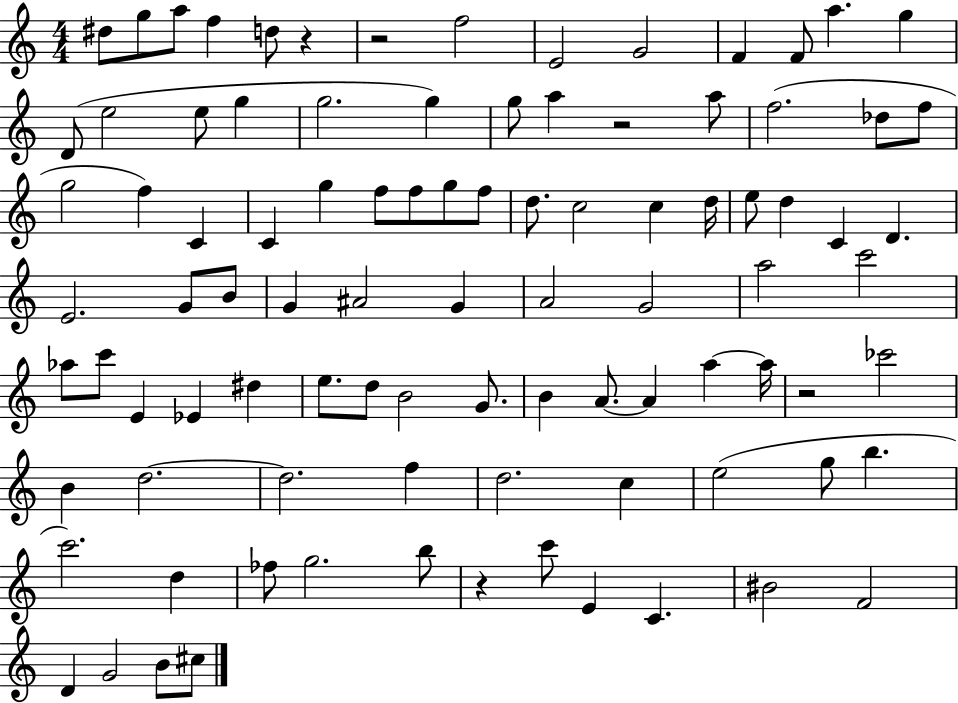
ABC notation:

X:1
T:
M:4/4
L:1/8
K:C
^d g a f2 =d z2 | z4 f4 | E4 G4 | F2 F a3 g2 |
(D e4 e g2 | g6 g2) | g a2 z4 a | (f6 _d f |
g4 f2) C2 | C2 g2 f f g f | d3/2 c4 c2 d/2 | e d2 C2 D3 |
E6 G B | G2 ^A4 G2 | A4 G4 | a4 c'4 |
_a c' E2 _E2 ^d2 | e3/2 d B4 G3/2 | B2 A3/2- A2 a2- a/2 | z4 _c'4 |
B2 d6- | d6 f2 | d6 c2 | (e4 g b3 |
c'6) d2 | _f g6 b | z2 c' E2 C3 | ^B4 F4 |
D2 G4 B ^c |]